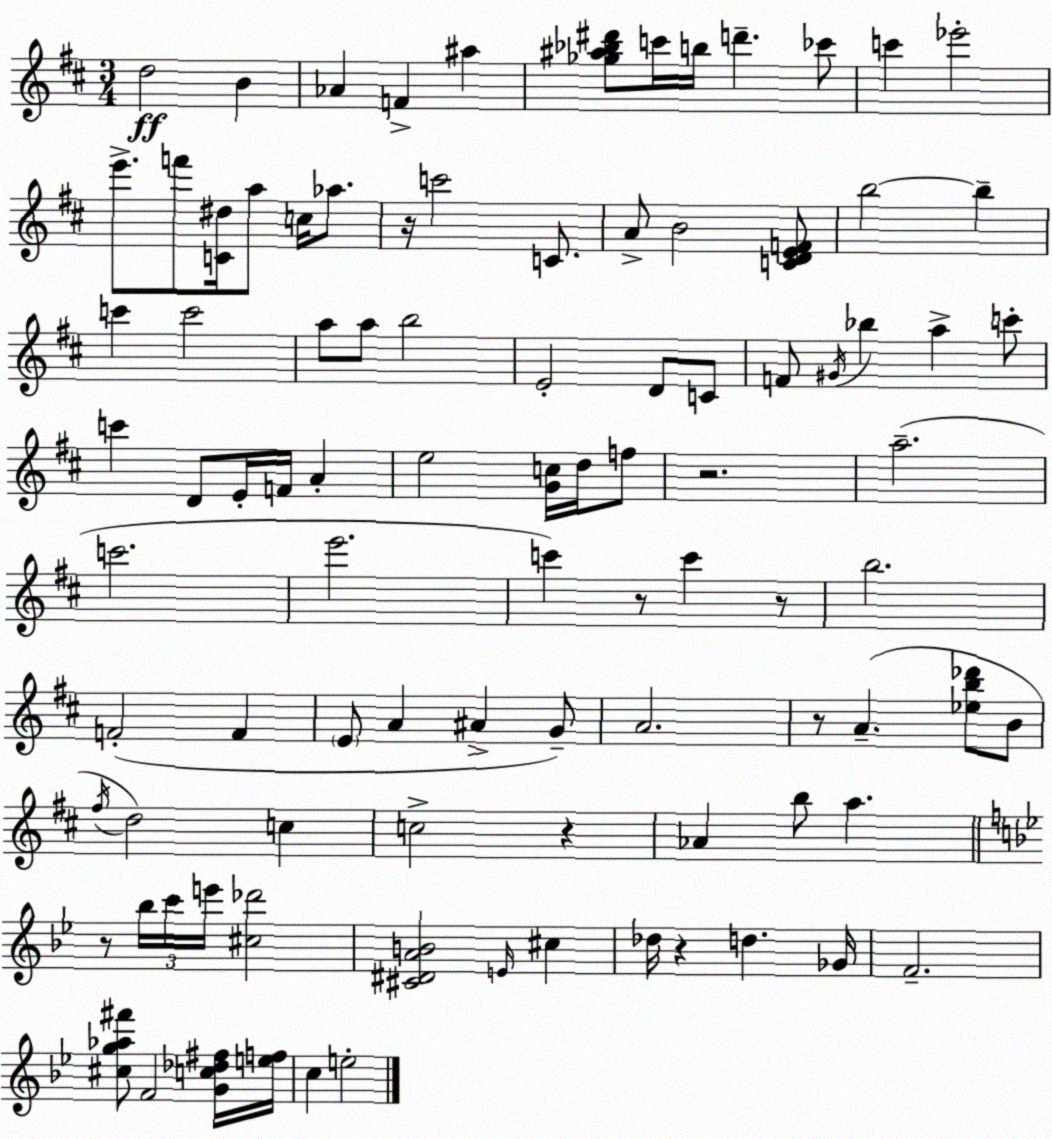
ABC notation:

X:1
T:
M:3/4
L:1/8
K:D
!ff!d4 B2 | _A2 !accent!=F2 ^a2 | [_g^a_b^d'] =c'/2 =b/2 !tenuto!=d'3 _c' | =c'2 ._e'4 |
!accent!e'3/2 =f' [=C^d]/2 a =c/2 _a3/2 | z/2 =c'4 =C3/2 | !accent!A B4 [=CDE=F] | b4- !tenuto!b2 |
=c'2 =c'4 | a a b4 | .E4 D =C | =F {/^G/2} _b2 !accent!a2 .=c' |
=c'2 D .E/2 =F/2 .A2 | e4 [G=c]/2 d/2 =f | z6 | (!tenuto!a6 |
=c'6 | e'6 | =c'2) z =c'2 z | b6 |
(.=F4 =F2 | E A2 !accent!^A2 !tenuto!G) | A6 | z (!tenuto!A3 [_eb_d'] B |
{/f/2} d4) =c2 | !accent!=c4 z2 | _A2 b =a3 ||
K:Gm
z (3b/2 c'/2 =e'/2 [^c_d']4 | [^C^DA=B]4 {=E/2} ^c2 | _d/2 z2 =d3 _G/2 | !tenuto!F6 |
[^cg_a^f'] =F4 [G=c_d^f]/2 [=e=f]/2 | c2 .=e4 |]